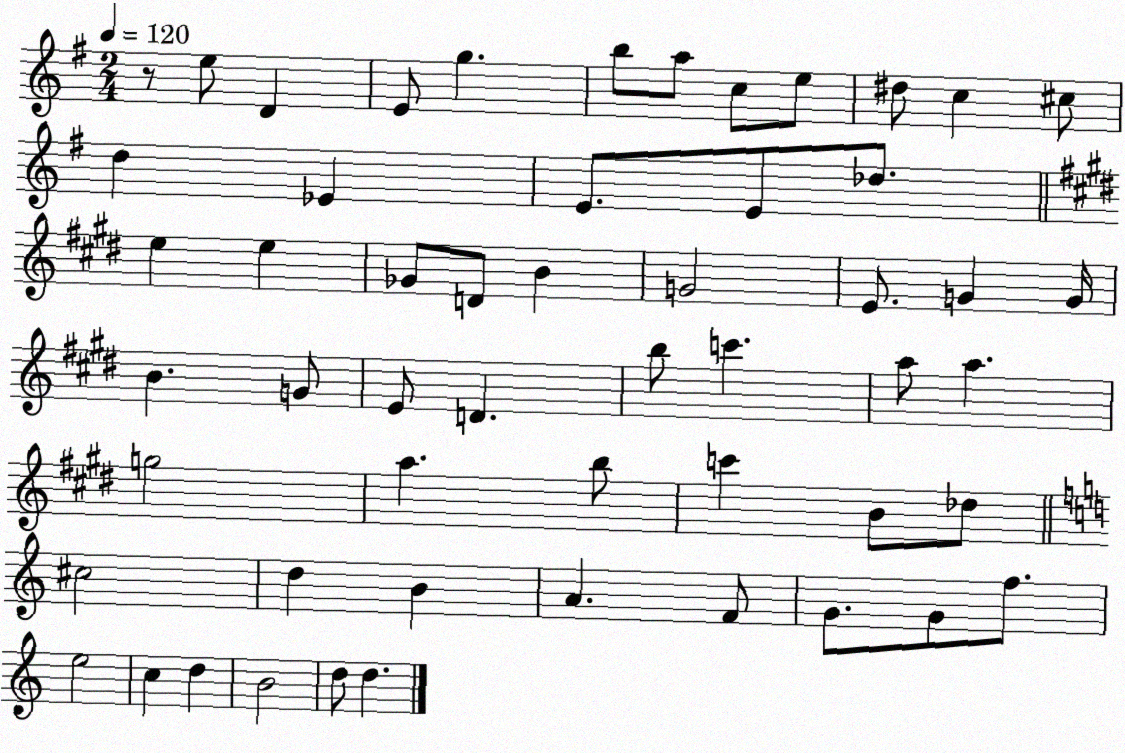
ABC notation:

X:1
T:
M:2/4
L:1/8
Q:1/4=120
K:G
z e D2 | E g3 | b a c e | ^d c2 ^c |
d2 _E2 | E3/2 E _d3/2 ||
K:E
e2 e2 | _G =D B2 | =G4 | E3/2 =G2 =G/2 |
B3 =G | E =D3 | b =c'3 | a a3 |
=g4 | a3 b | =c'2 B _d ||
K:C
^c4 | d2 B2 | A3 F | G3/2 G f3/2 |
e4 | c2 d2 | B4 | d d3 |]